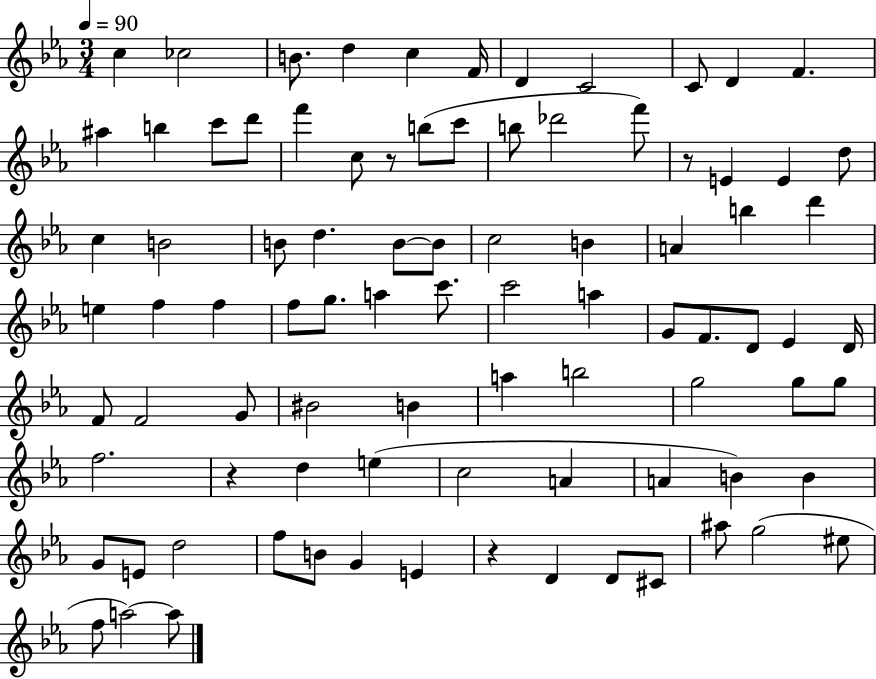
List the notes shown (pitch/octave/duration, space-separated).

C5/q Cb5/h B4/e. D5/q C5/q F4/s D4/q C4/h C4/e D4/q F4/q. A#5/q B5/q C6/e D6/e F6/q C5/e R/e B5/e C6/e B5/e Db6/h F6/e R/e E4/q E4/q D5/e C5/q B4/h B4/e D5/q. B4/e B4/e C5/h B4/q A4/q B5/q D6/q E5/q F5/q F5/q F5/e G5/e. A5/q C6/e. C6/h A5/q G4/e F4/e. D4/e Eb4/q D4/s F4/e F4/h G4/e B#4/h B4/q A5/q B5/h G5/h G5/e G5/e F5/h. R/q D5/q E5/q C5/h A4/q A4/q B4/q B4/q G4/e E4/e D5/h F5/e B4/e G4/q E4/q R/q D4/q D4/e C#4/e A#5/e G5/h E#5/e F5/e A5/h A5/e